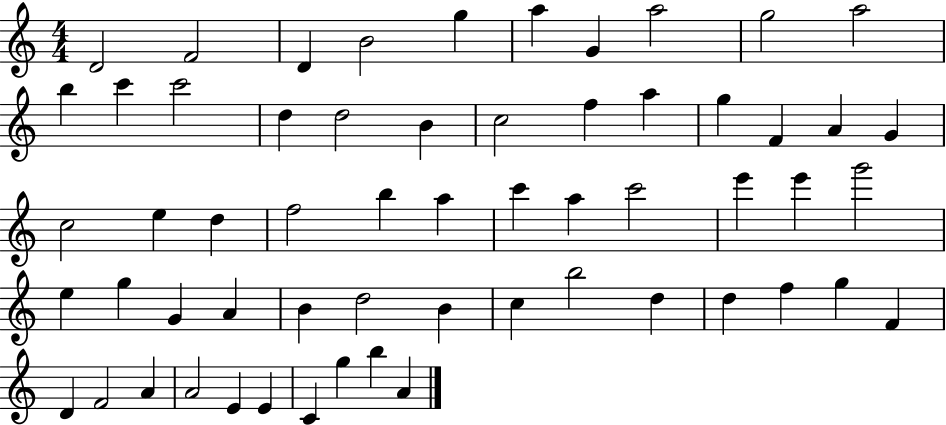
D4/h F4/h D4/q B4/h G5/q A5/q G4/q A5/h G5/h A5/h B5/q C6/q C6/h D5/q D5/h B4/q C5/h F5/q A5/q G5/q F4/q A4/q G4/q C5/h E5/q D5/q F5/h B5/q A5/q C6/q A5/q C6/h E6/q E6/q G6/h E5/q G5/q G4/q A4/q B4/q D5/h B4/q C5/q B5/h D5/q D5/q F5/q G5/q F4/q D4/q F4/h A4/q A4/h E4/q E4/q C4/q G5/q B5/q A4/q